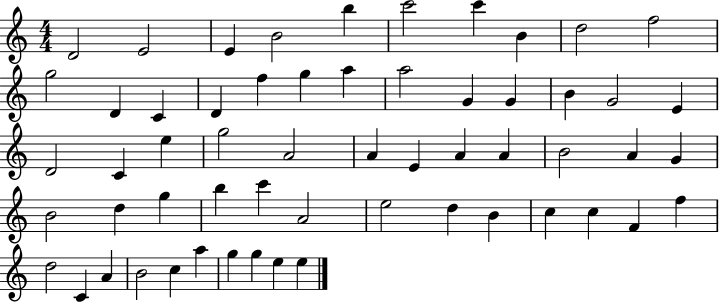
{
  \clef treble
  \numericTimeSignature
  \time 4/4
  \key c \major
  d'2 e'2 | e'4 b'2 b''4 | c'''2 c'''4 b'4 | d''2 f''2 | \break g''2 d'4 c'4 | d'4 f''4 g''4 a''4 | a''2 g'4 g'4 | b'4 g'2 e'4 | \break d'2 c'4 e''4 | g''2 a'2 | a'4 e'4 a'4 a'4 | b'2 a'4 g'4 | \break b'2 d''4 g''4 | b''4 c'''4 a'2 | e''2 d''4 b'4 | c''4 c''4 f'4 f''4 | \break d''2 c'4 a'4 | b'2 c''4 a''4 | g''4 g''4 e''4 e''4 | \bar "|."
}